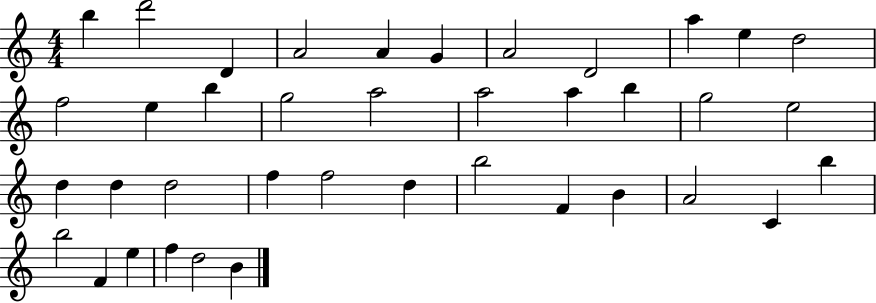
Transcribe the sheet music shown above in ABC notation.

X:1
T:
M:4/4
L:1/8
K:C
b2 d'4 D2 | A4 A2 G2 | A4 D4 | a2 e2 d4 |
f4 e2 b2 | g4 a4 | a4 a2 b2 | g4 e4 |
d2 d2 d4 | f2 f4 d2 | b4 F2 B2 | A4 C2 b2 |
b4 F2 e2 | f2 d4 B2 |]